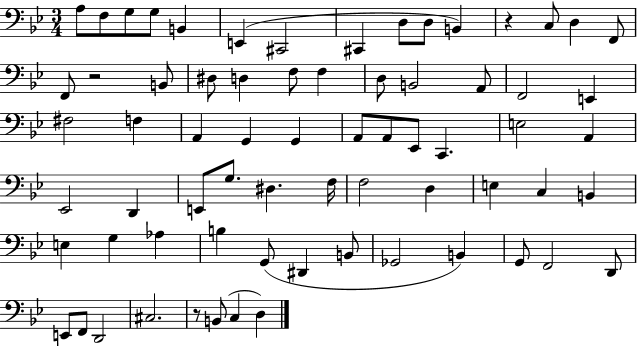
A3/e F3/e G3/e G3/e B2/q E2/q C#2/h C#2/q D3/e D3/e B2/q R/q C3/e D3/q F2/e F2/e R/h B2/e D#3/e D3/q F3/e F3/q D3/e B2/h A2/e F2/h E2/q F#3/h F3/q A2/q G2/q G2/q A2/e A2/e Eb2/e C2/q. E3/h A2/q Eb2/h D2/q E2/e G3/e. D#3/q. F3/s F3/h D3/q E3/q C3/q B2/q E3/q G3/q Ab3/q B3/q G2/e D#2/q B2/e Gb2/h B2/q G2/e F2/h D2/e E2/e F2/e D2/h C#3/h. R/e B2/e C3/q D3/q